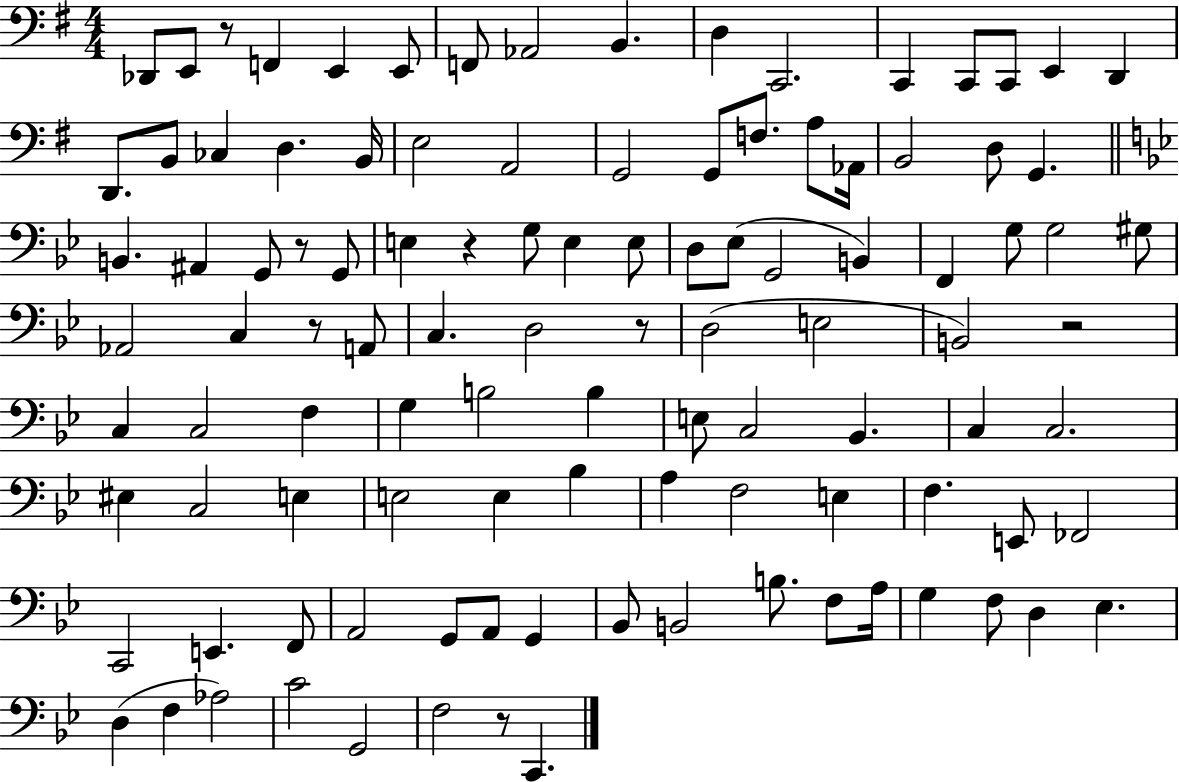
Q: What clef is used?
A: bass